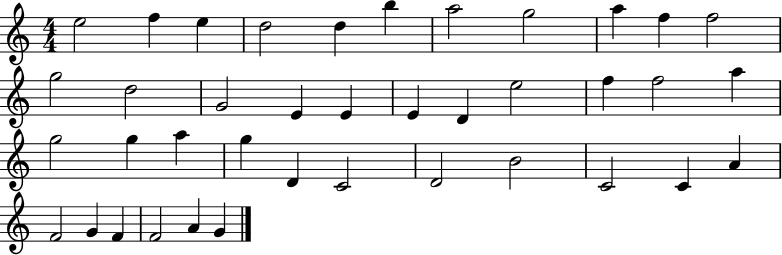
E5/h F5/q E5/q D5/h D5/q B5/q A5/h G5/h A5/q F5/q F5/h G5/h D5/h G4/h E4/q E4/q E4/q D4/q E5/h F5/q F5/h A5/q G5/h G5/q A5/q G5/q D4/q C4/h D4/h B4/h C4/h C4/q A4/q F4/h G4/q F4/q F4/h A4/q G4/q